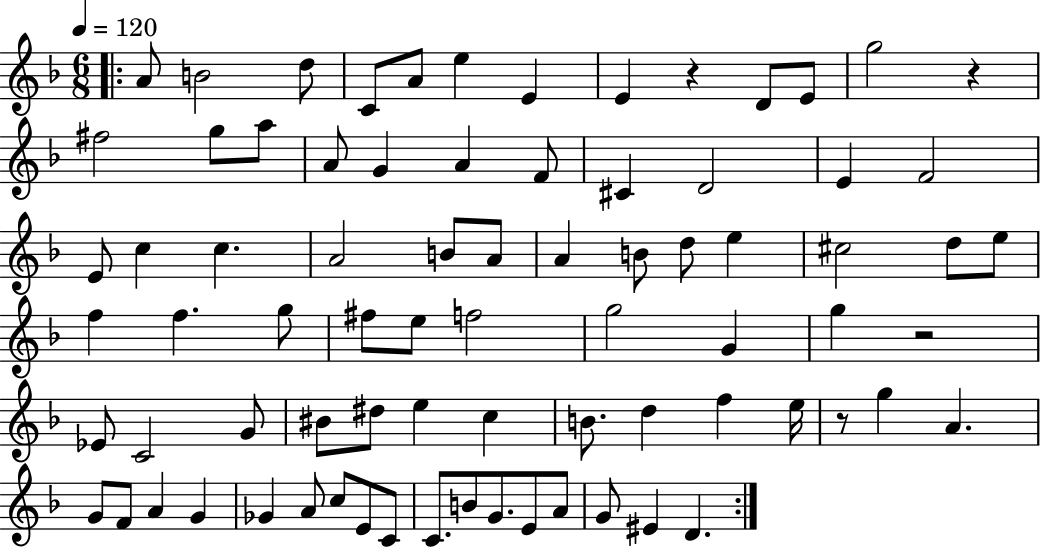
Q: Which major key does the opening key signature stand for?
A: F major